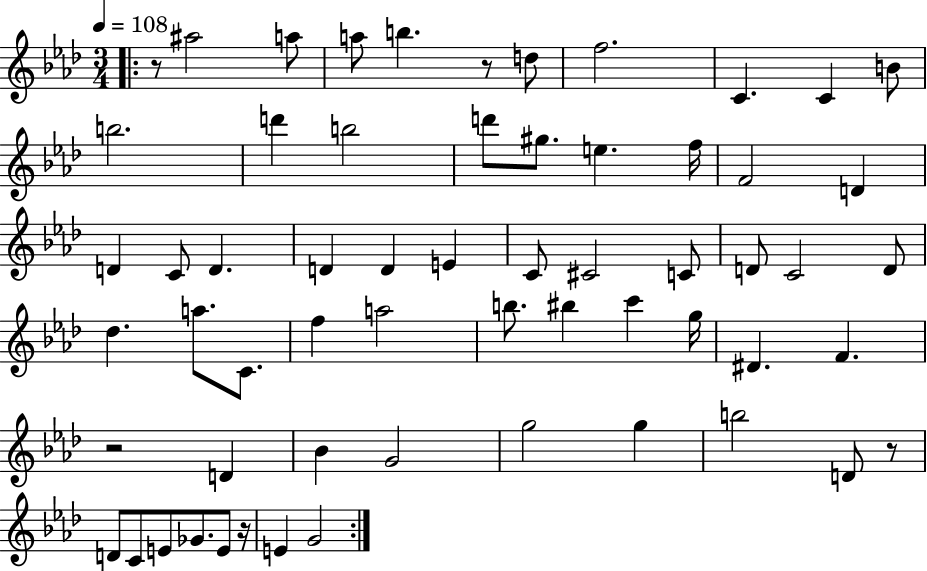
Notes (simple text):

R/e A#5/h A5/e A5/e B5/q. R/e D5/e F5/h. C4/q. C4/q B4/e B5/h. D6/q B5/h D6/e G#5/e. E5/q. F5/s F4/h D4/q D4/q C4/e D4/q. D4/q D4/q E4/q C4/e C#4/h C4/e D4/e C4/h D4/e Db5/q. A5/e. C4/e. F5/q A5/h B5/e. B#5/q C6/q G5/s D#4/q. F4/q. R/h D4/q Bb4/q G4/h G5/h G5/q B5/h D4/e R/e D4/e C4/e E4/e Gb4/e. E4/e R/s E4/q G4/h